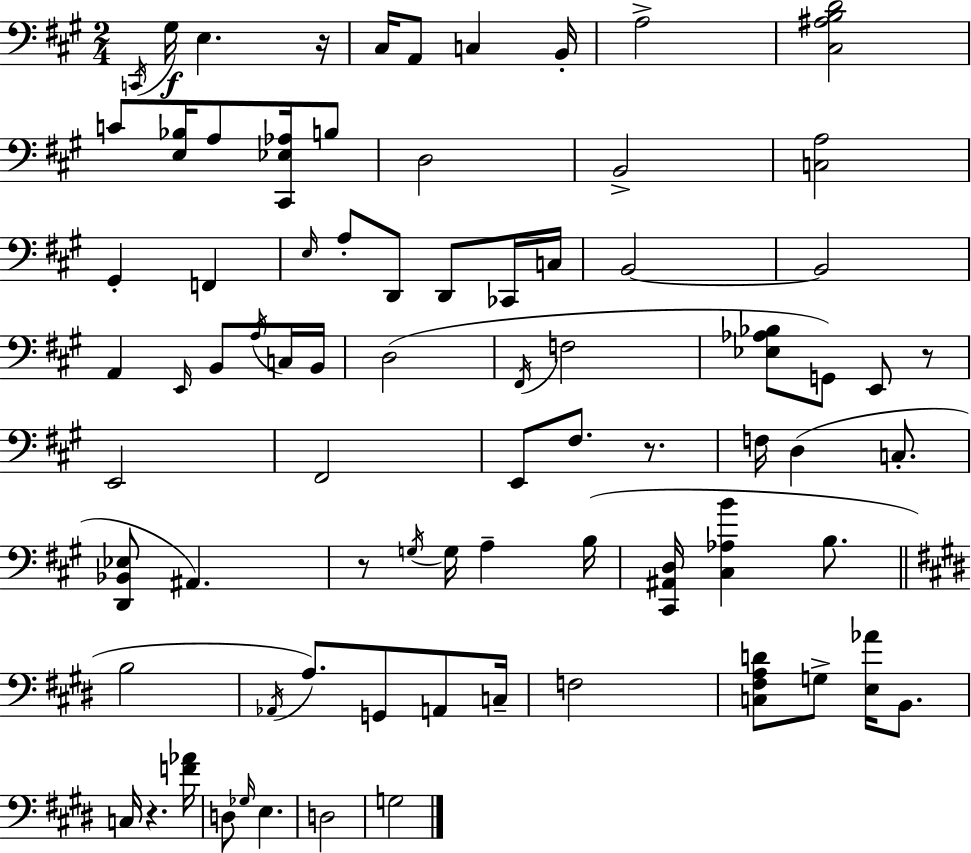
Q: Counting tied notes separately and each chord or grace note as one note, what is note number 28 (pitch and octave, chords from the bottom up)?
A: A2